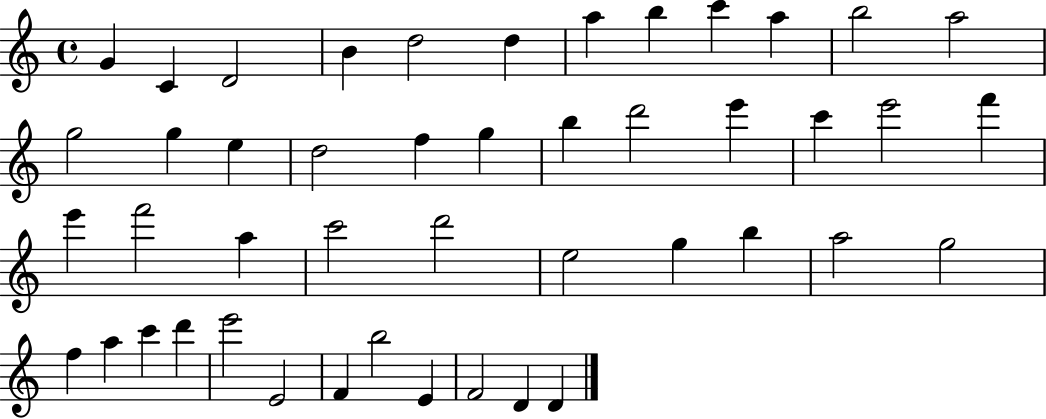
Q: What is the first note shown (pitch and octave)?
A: G4